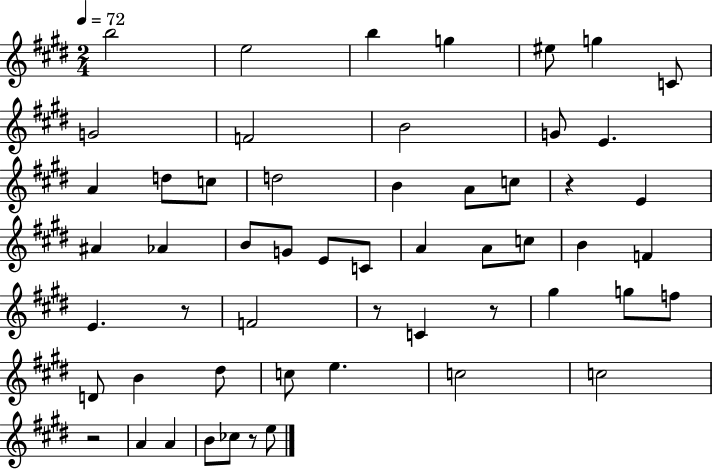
{
  \clef treble
  \numericTimeSignature
  \time 2/4
  \key e \major
  \tempo 4 = 72
  b''2 | e''2 | b''4 g''4 | eis''8 g''4 c'8 | \break g'2 | f'2 | b'2 | g'8 e'4. | \break a'4 d''8 c''8 | d''2 | b'4 a'8 c''8 | r4 e'4 | \break ais'4 aes'4 | b'8 g'8 e'8 c'8 | a'4 a'8 c''8 | b'4 f'4 | \break e'4. r8 | f'2 | r8 c'4 r8 | gis''4 g''8 f''8 | \break d'8 b'4 dis''8 | c''8 e''4. | c''2 | c''2 | \break r2 | a'4 a'4 | b'8 ces''8 r8 e''8 | \bar "|."
}